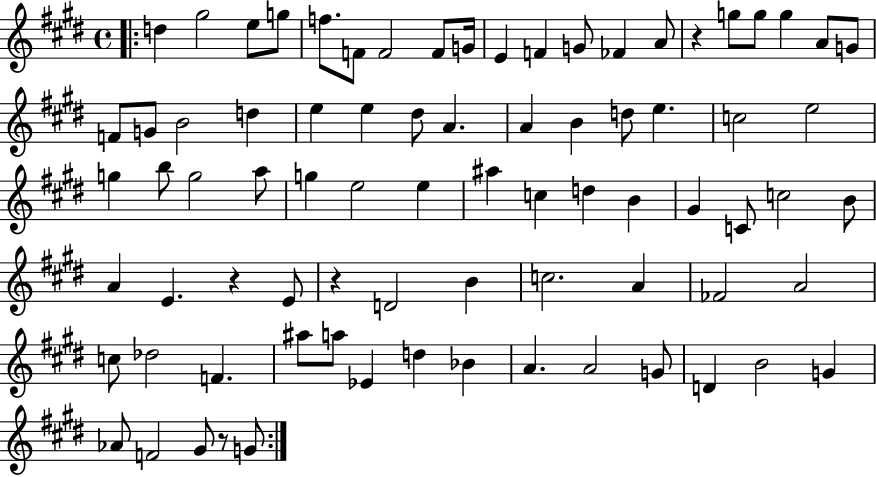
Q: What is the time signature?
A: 4/4